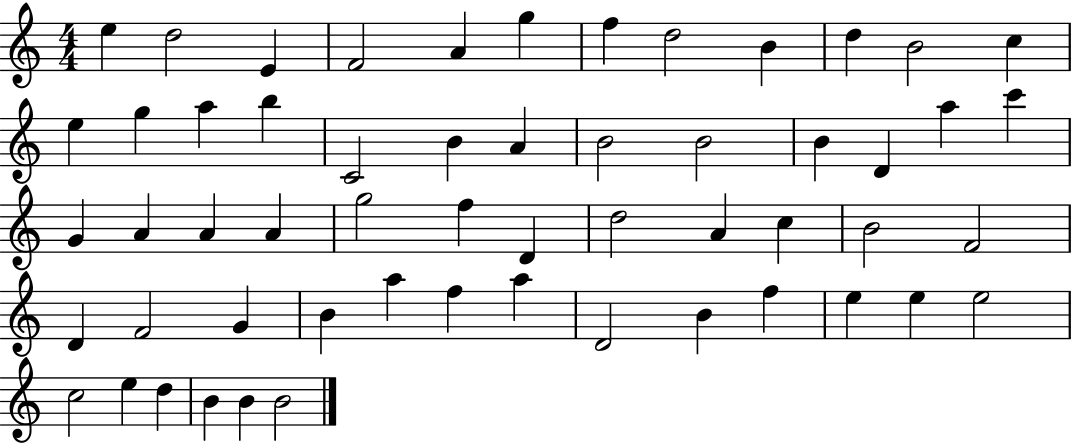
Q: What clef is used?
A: treble